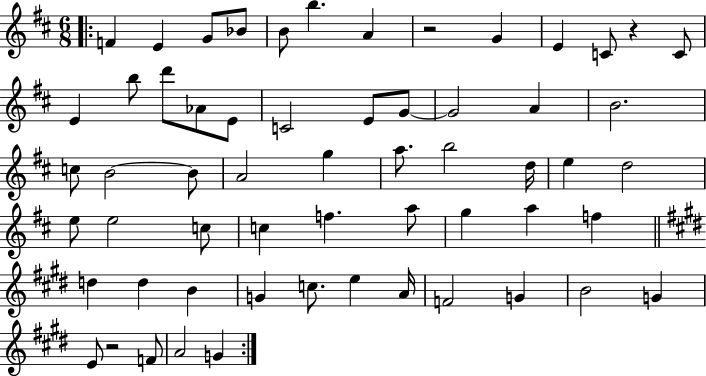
{
  \clef treble
  \numericTimeSignature
  \time 6/8
  \key d \major
  \repeat volta 2 { \bar ".|:" f'4 e'4 g'8 bes'8 | b'8 b''4. a'4 | r2 g'4 | e'4 c'8 r4 c'8 | \break e'4 b''8 d'''8 aes'8 e'8 | c'2 e'8 g'8~ | g'2 a'4 | b'2. | \break c''8 b'2~ b'8 | a'2 g''4 | a''8. b''2 d''16 | e''4 d''2 | \break e''8 e''2 c''8 | c''4 f''4. a''8 | g''4 a''4 f''4 | \bar "||" \break \key e \major d''4 d''4 b'4 | g'4 c''8. e''4 a'16 | f'2 g'4 | b'2 g'4 | \break e'8 r2 f'8 | a'2 g'4 | }
}